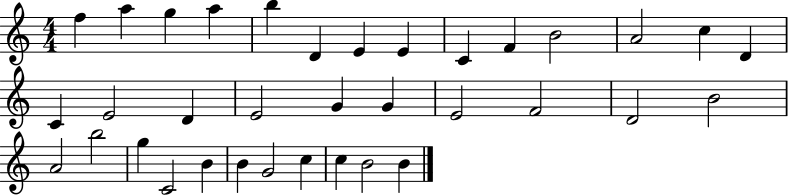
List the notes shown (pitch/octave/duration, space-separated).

F5/q A5/q G5/q A5/q B5/q D4/q E4/q E4/q C4/q F4/q B4/h A4/h C5/q D4/q C4/q E4/h D4/q E4/h G4/q G4/q E4/h F4/h D4/h B4/h A4/h B5/h G5/q C4/h B4/q B4/q G4/h C5/q C5/q B4/h B4/q